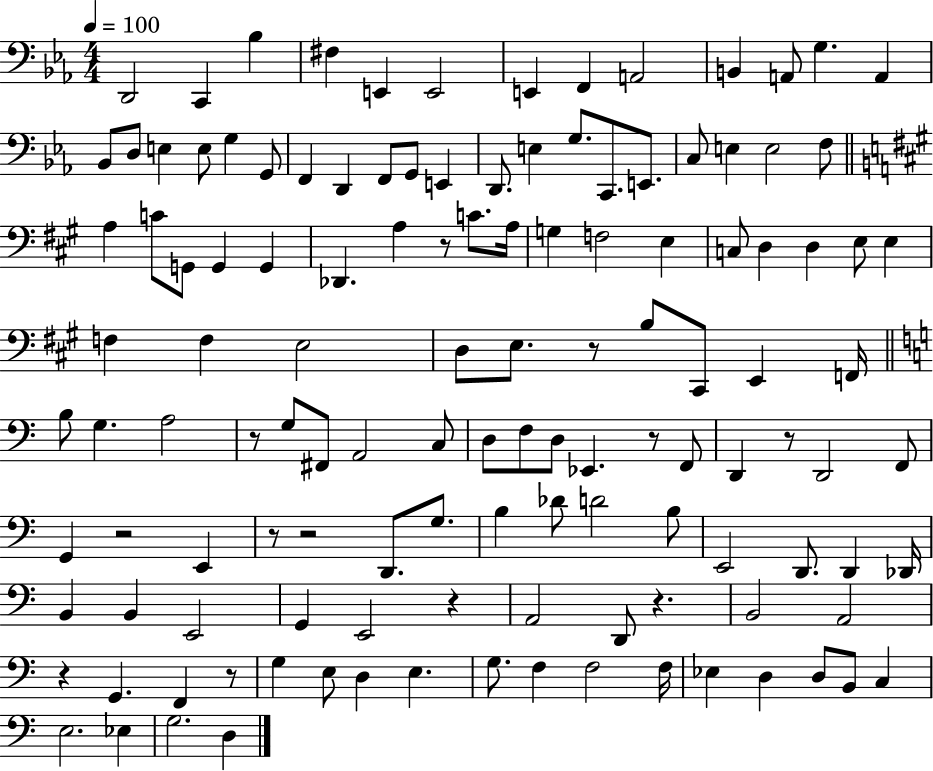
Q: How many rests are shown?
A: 12